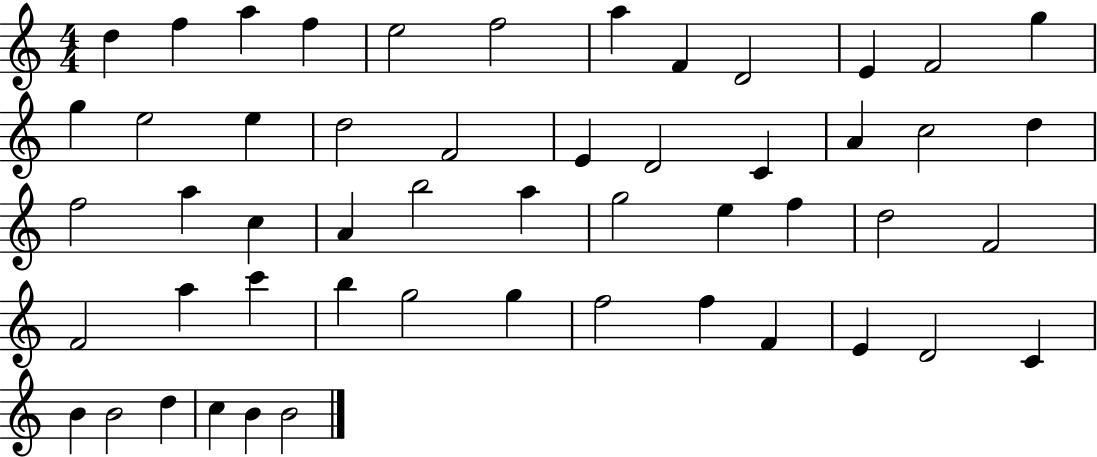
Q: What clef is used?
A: treble